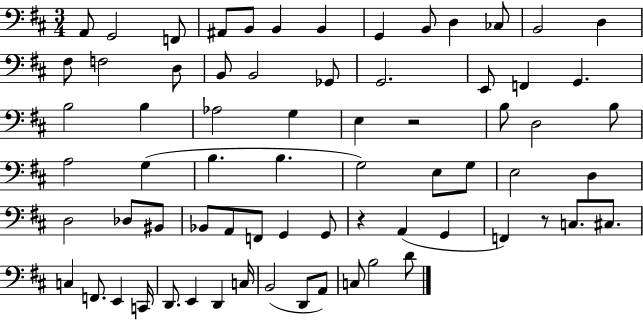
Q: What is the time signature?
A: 3/4